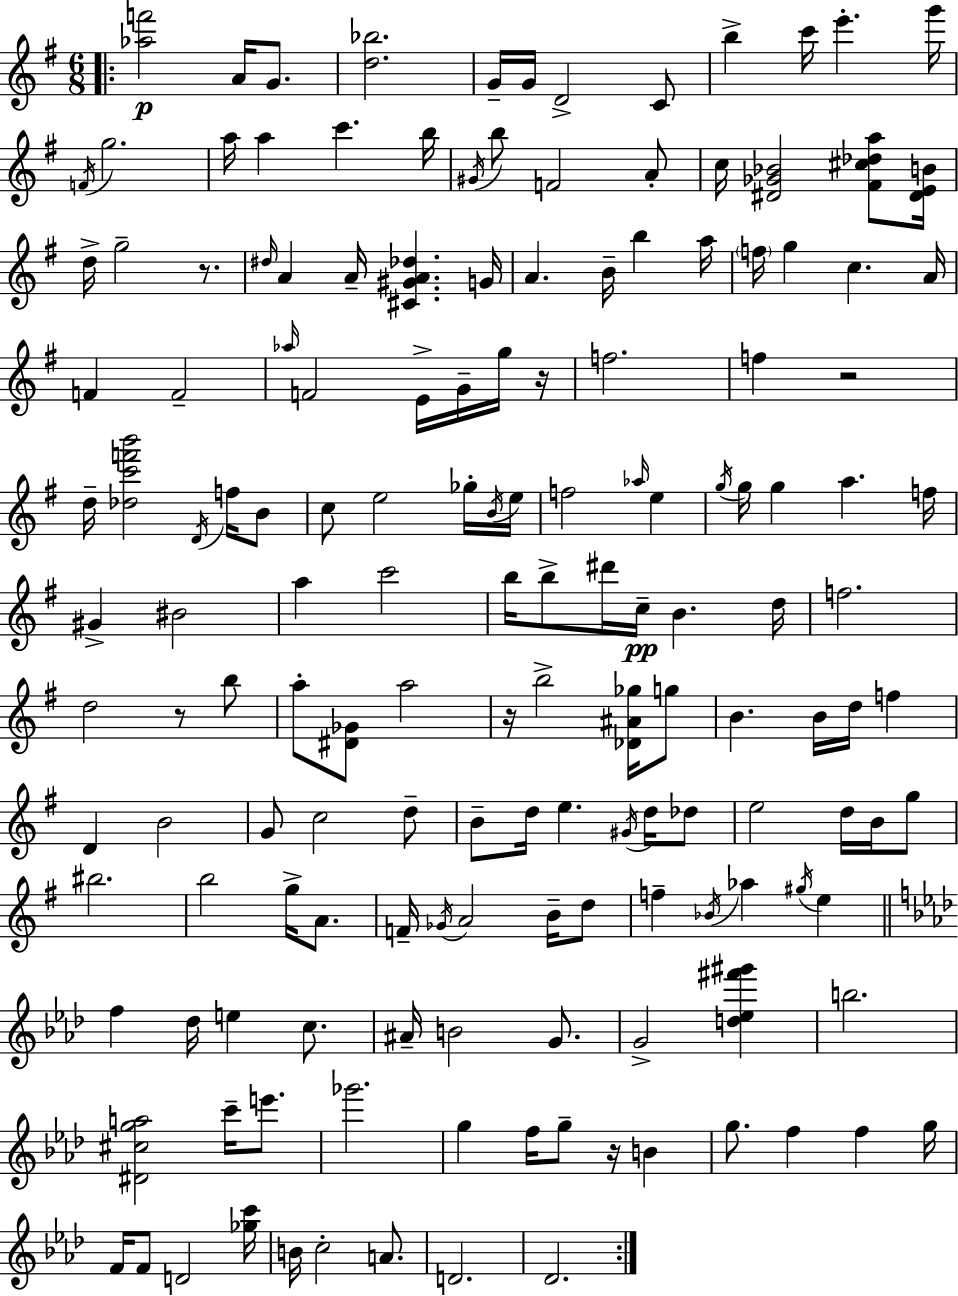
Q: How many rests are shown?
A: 6